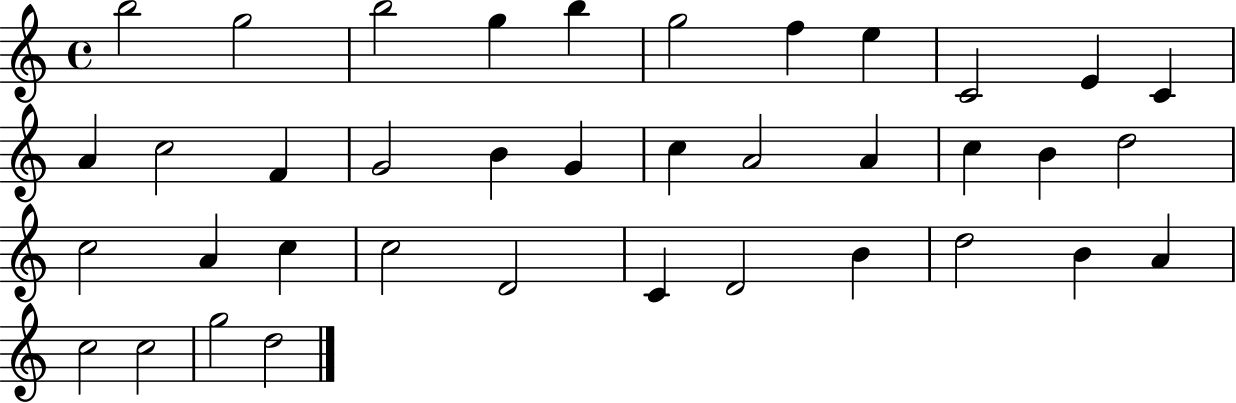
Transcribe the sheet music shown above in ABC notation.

X:1
T:
M:C
L:1/8
K:C
b4 g4 | b4 g2 b2 | g4 f2 e2 | C4 E2 C2 |
A2 c4 F2 | G4 B2 G2 | c2 A4 A2 | c2 B2 d4 |
c4 A2 c2 | c4 D4 | C2 D4 B2 | d4 B2 A2 |
c4 c4 | g4 d4 |]